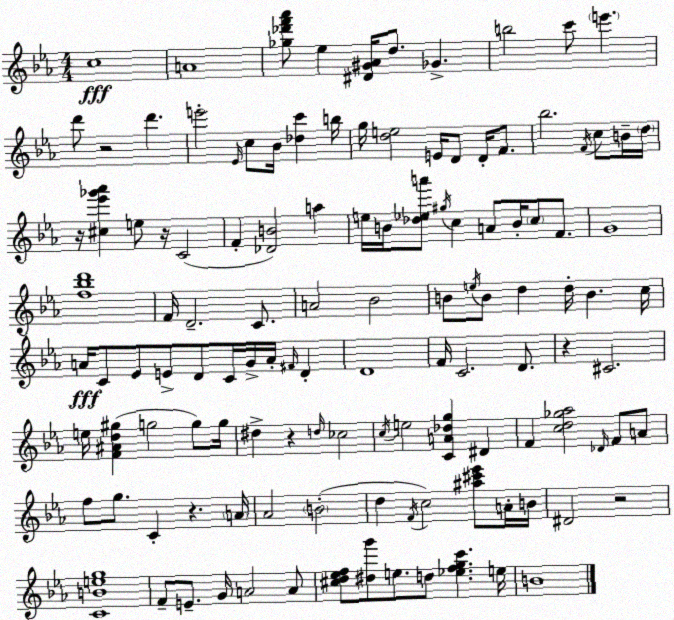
X:1
T:
M:4/4
L:1/8
K:Cm
!fff!c8 | =A8 | [_g_d'f'a'] e2 [^D^GA]/2 =d3/2 !accent!_G3 | =b4 c' =e'3 |
d' z4 d'3 | .=e'4 {_E/2} c B/2 [_dc']2 =b/2 | g/2 [d=e]4 =E/2 D .D/2 F3/2 | b6 {/F/2} c !tenuto!=B/2 d/2 |
z/2 [^ce'_g'a']2 =e z/2 (=C4 | .F2 [_D=B]4) =a2 | =e/2 =B/2 [_d_e=a'] {/^g/2} c2 =A .=B/2 c F3/2 | G8 |
[fbd']8 | F/2 !tenuto!D6 C3/2 | =A4 B4 | =B {/=e/2} =B d2 .d/2 =B3 c/2 |
!fff!=A/2 C E !accent!=E D C/2 !accent!G/2 .=A/2 {^F/2} .D2 | D8 | F/2 C6 D3/2 | z2 ^C6 |
=e/2 ([F^Ad^g]2 =g4 =g) =g/2 | !accent!^d2 z2 {=d/2} _c4 | {/c/2} =e4 [C=A_dg]2 ^D2 | F2 [cd_ga]4 {_D/2} F =A |
f g3/2 .C2 z3 =A/2 | A4 (.=B4 | d2 {/F/2} c4) [^a^c'e'] .=A/2 =B/2 | ^D4 z4 |
[C=B=eg]8 | !tenuto!F !tenuto!=E3/2 G/2 =A4 =A | [^cdef] [^dg'] =e3/2 =d [_efg=c']3 =e/2 | =B8 |]